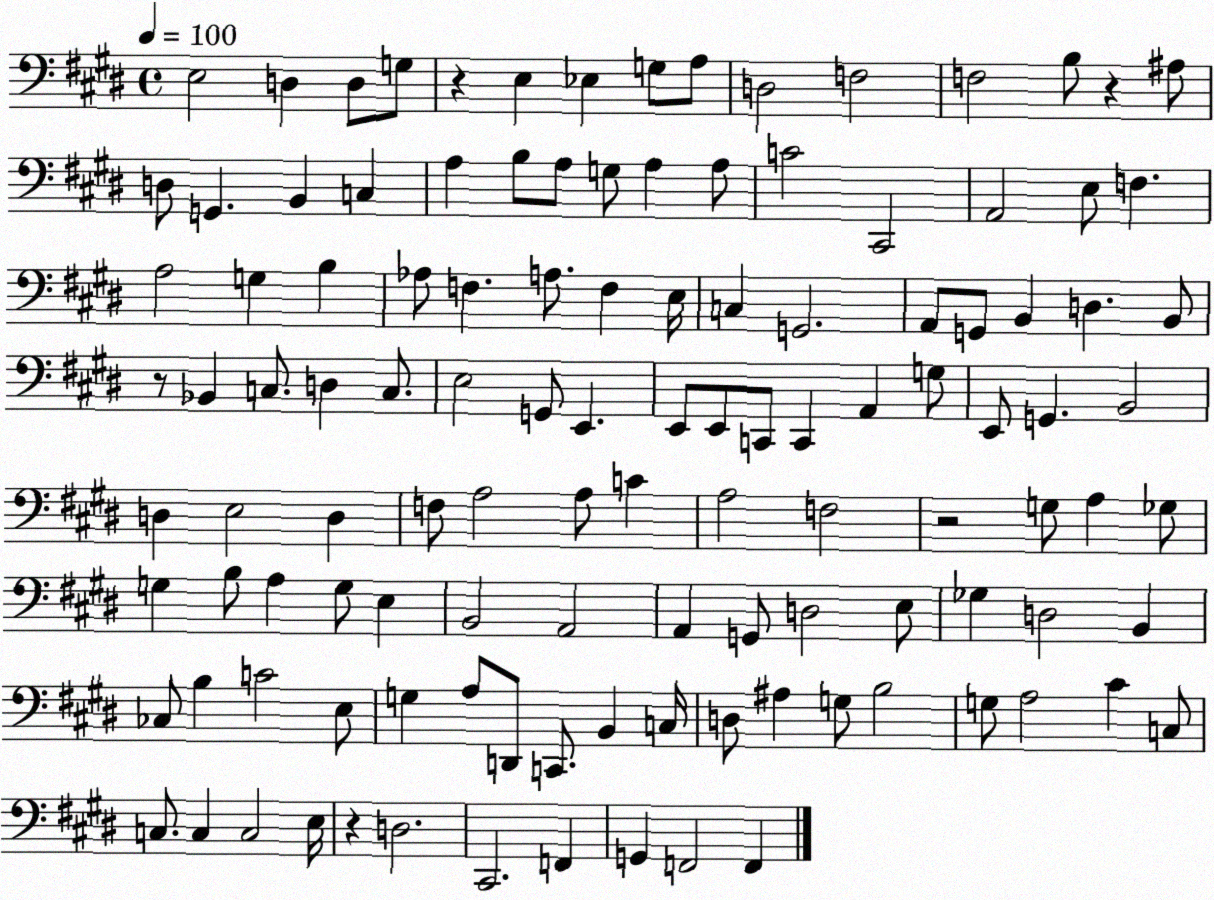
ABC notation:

X:1
T:
M:C
L:1/8
Q:1/4=100
K:E clef=bass
E,4 =D,2 =D, =G, | z2 E,2 _E,2 =G, A, | =D,4 =F,4 | =F,4 B, z2 ^A, |
=D, =G,,3 B,,2 =C,2 | A,2 B, A, =G, A,2 A, | =C4 ^C,,4 | A,,4 E, =F,3 |
A,4 =G,2 B,2 | _A, =F,3 =A,3/2 =F,2 E,/2 | =C,2 =G,,6 | A,, =G,, B,,2 =D,3 B,, |
z _B,,2 =C,3/2 =D,2 =C,3/2 | E,4 =G,, E,,3 | E,, E,, =C,, =C,,2 A,,2 =G, | E,, =G,,3 B,,4 |
=D,2 E,4 =D,2 | =F, A,4 A, =C2 | A,4 =F,4 | z4 =G, A,2 _G, |
=G,2 B, A,2 =G, E,2 | B,,4 A,,4 | A,,2 =G,, =D,4 E, | _G,2 =D,4 B,,2 |
_C, B,2 =C4 E, | =G,2 A, =D,, =C,,3/2 B,,2 =C,/2 | =D, ^A,2 =G, B,4 | =G, A,4 C2 =C, |
=C,3/2 =C,2 =C,4 E,/2 | z2 =D,6 | C,,6 =F,,2 | =G,,2 =F,,4 =F,,2 |]